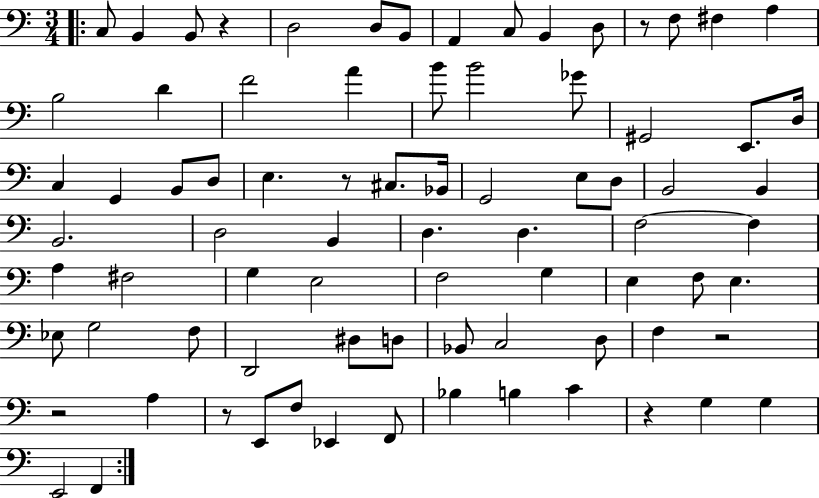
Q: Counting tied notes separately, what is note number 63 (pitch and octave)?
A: E2